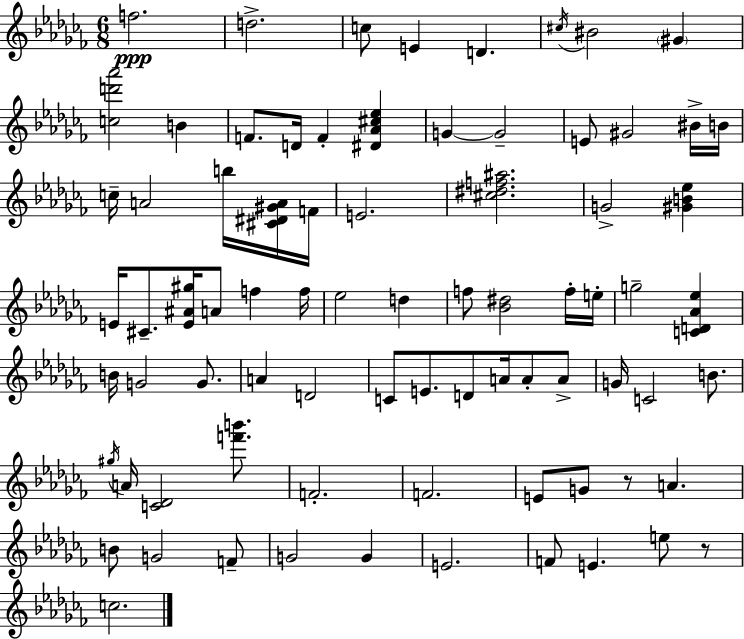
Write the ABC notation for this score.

X:1
T:
M:6/8
L:1/8
K:Abm
!ppp!=f6 | !accent!=d6 | =c =E2 =D3 | {/^c/2} ^B4 ^G2 |
[=c=d'a']4 =B2 | =F3/2 =D/2 .=F2 [^DA^ce]2 | =G2- !tenuto!=G4 | =E ^G4 !accent!^B/2 =B/2 |
!tenuto!=c/2 =A4 =b/2 [^C^D^G=A]/2 =F/2 | =E6 | [^c^d=f^a]6 | !accent!=G4 [^G=Be]2 |
=E/2 !tenuto!^C3/2 [=E^A^g]/2 =A =f2 =f/2 | e4 =d2 | =f [B^d]4 .=f/2 .=e/2 | !tenuto!=g4 [=C=DAe]2 |
=B/2 =G4 =G3/2 | =A2 =D4 | =C =E3/2 =D =A/2 .=A !accent!=A | =G/2 =C4 =B3/2 |
{/^g/2} =A/2 [=CD]4 [=f'=b']3/2 | .=F6 | =F6 | =E =G z =A3 |
=B =G4 !tenuto!=F | =G4 =G2 | =E6 | =F =E3 =e z |
=c6 |]